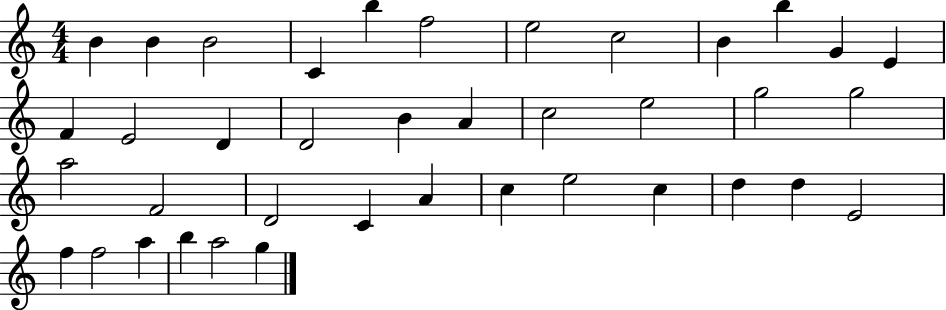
{
  \clef treble
  \numericTimeSignature
  \time 4/4
  \key c \major
  b'4 b'4 b'2 | c'4 b''4 f''2 | e''2 c''2 | b'4 b''4 g'4 e'4 | \break f'4 e'2 d'4 | d'2 b'4 a'4 | c''2 e''2 | g''2 g''2 | \break a''2 f'2 | d'2 c'4 a'4 | c''4 e''2 c''4 | d''4 d''4 e'2 | \break f''4 f''2 a''4 | b''4 a''2 g''4 | \bar "|."
}